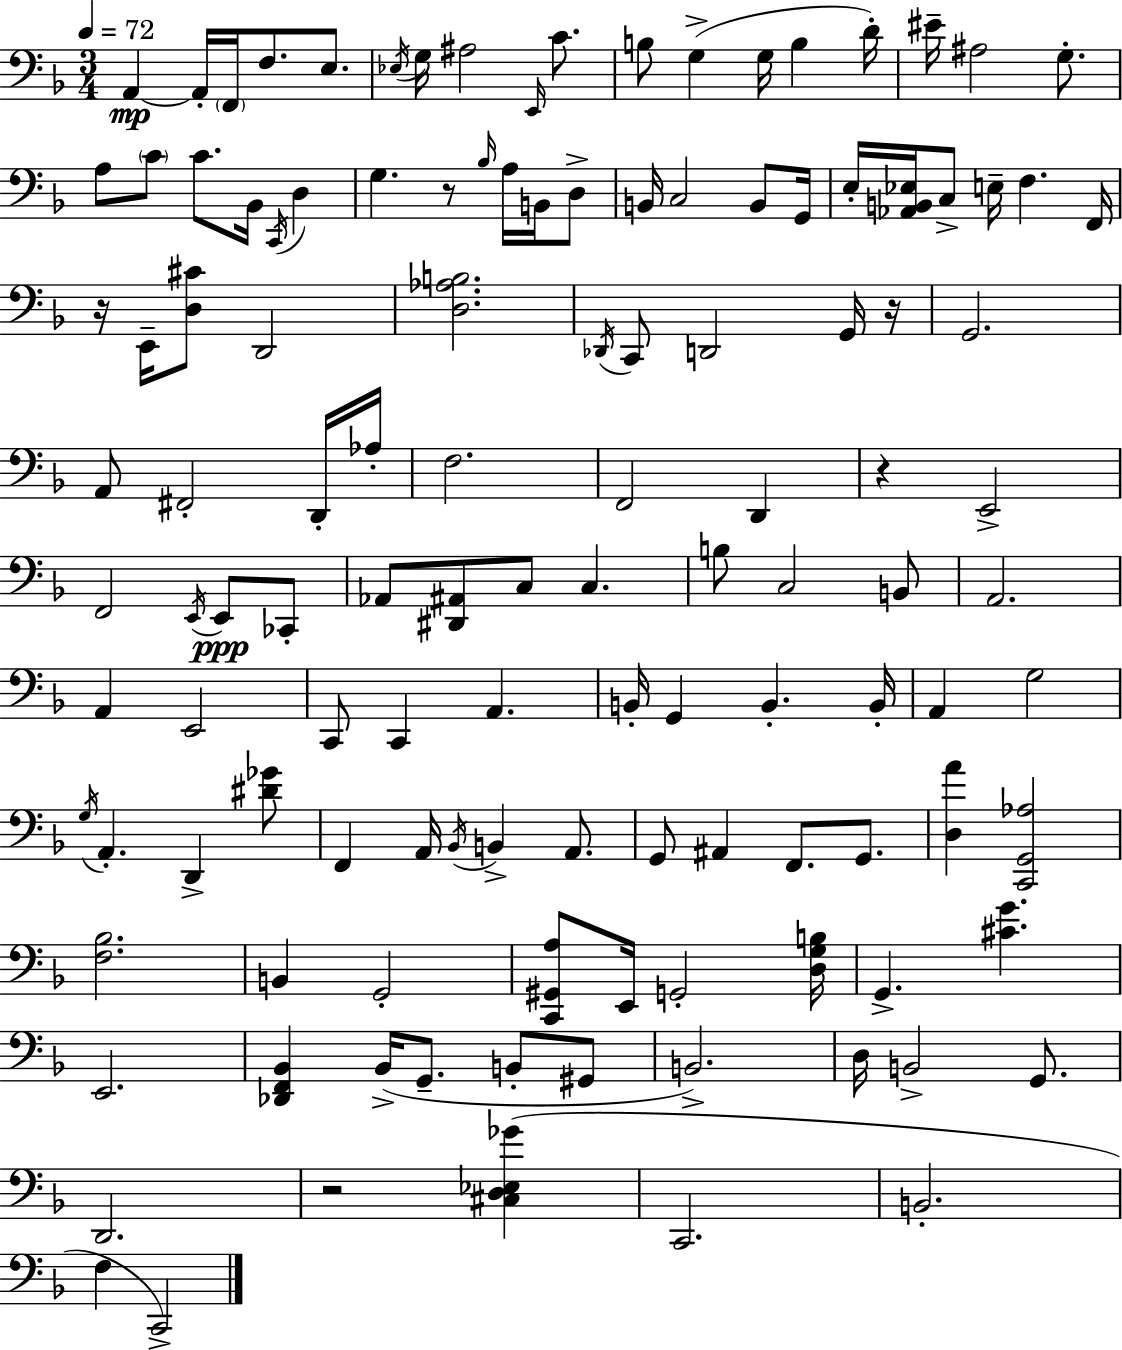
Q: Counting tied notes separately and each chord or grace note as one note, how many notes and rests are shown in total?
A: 124